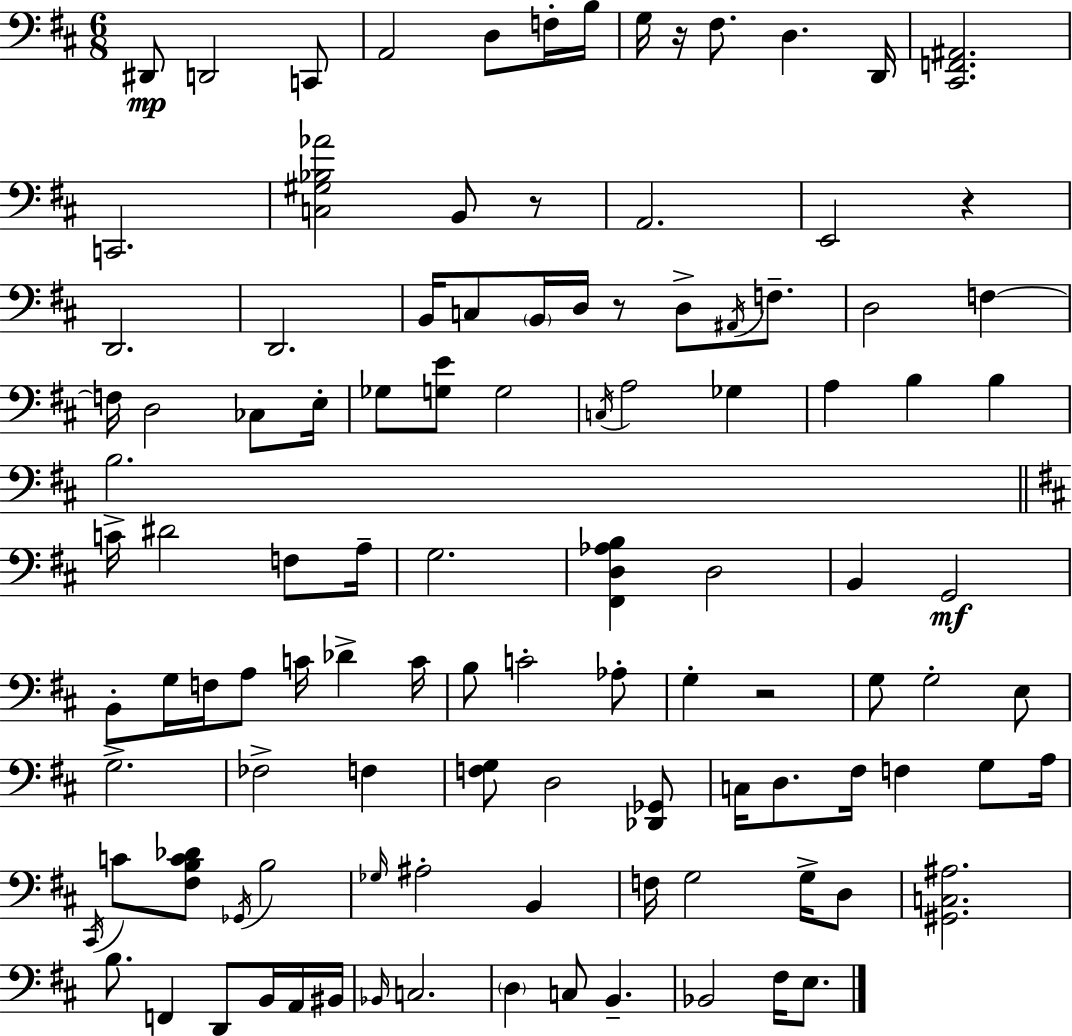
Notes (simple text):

D#2/e D2/h C2/e A2/h D3/e F3/s B3/s G3/s R/s F#3/e. D3/q. D2/s [C#2,F2,A#2]/h. C2/h. [C3,G#3,Bb3,Ab4]/h B2/e R/e A2/h. E2/h R/q D2/h. D2/h. B2/s C3/e B2/s D3/s R/e D3/e {A#2/s} F3/e. D3/h F3/q F3/s D3/h Cb3/e E3/s Gb3/e [G3,E4]/e G3/h {C3/s} A3/h Gb3/q A3/q B3/q B3/q B3/h. C4/s D#4/h F3/e A3/s G3/h. [F#2,D3,Ab3,B3]/q D3/h B2/q G2/h B2/e G3/s F3/s A3/e C4/s Db4/q C4/s B3/e C4/h Ab3/e G3/q R/h G3/e G3/h E3/e G3/h. Fb3/h F3/q [F3,G3]/e D3/h [Db2,Gb2]/e C3/s D3/e. F#3/s F3/q G3/e A3/s {C#2/s} C4/e [F#3,B3,C4,Db4]/e {Gb2/s} B3/h {Gb3/s} A#3/h B2/q F3/s G3/h G3/s D3/e [G#2,C3,A#3]/h. B3/e. F2/q D2/e B2/s A2/s B#2/s {Bb2/s} C3/h. D3/q C3/e B2/q. Bb2/h F#3/s E3/e.